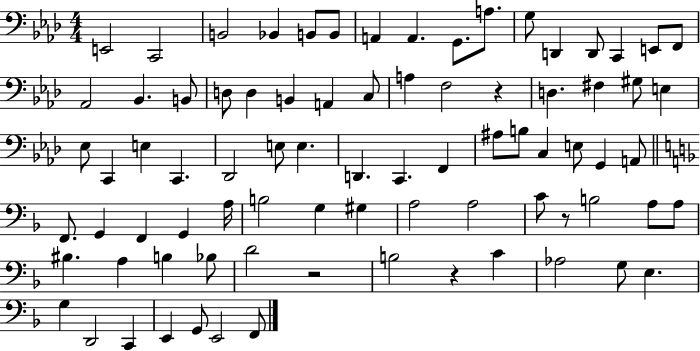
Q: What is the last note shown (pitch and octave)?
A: F2